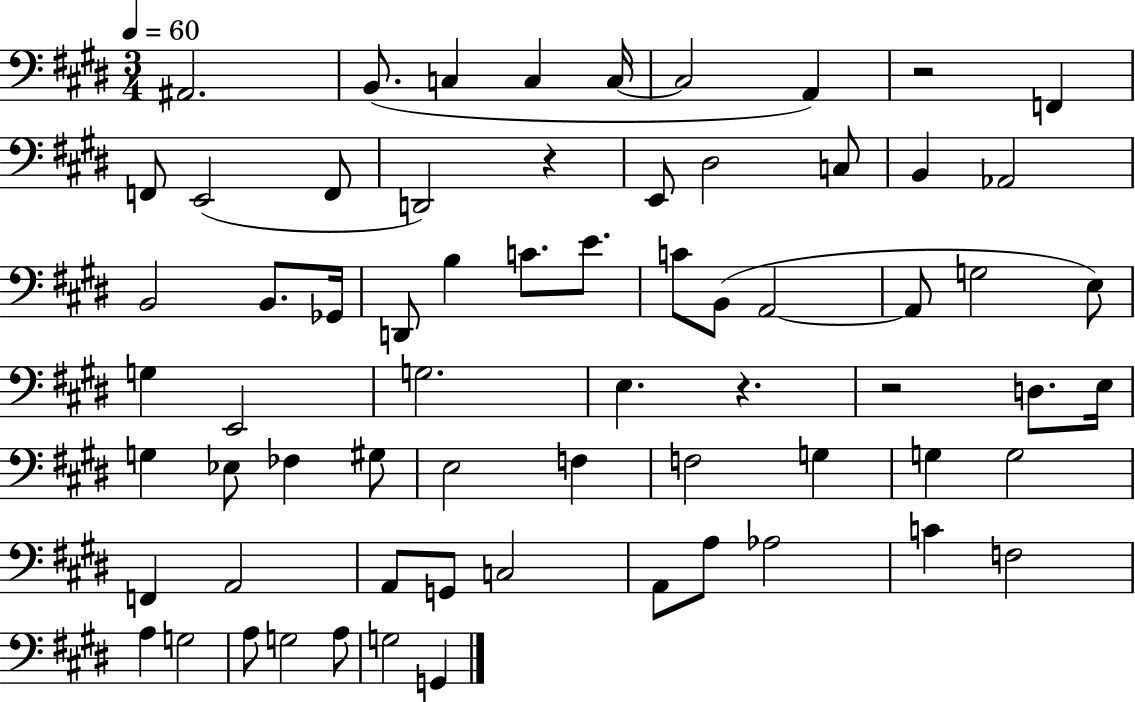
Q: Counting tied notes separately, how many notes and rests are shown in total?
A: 67